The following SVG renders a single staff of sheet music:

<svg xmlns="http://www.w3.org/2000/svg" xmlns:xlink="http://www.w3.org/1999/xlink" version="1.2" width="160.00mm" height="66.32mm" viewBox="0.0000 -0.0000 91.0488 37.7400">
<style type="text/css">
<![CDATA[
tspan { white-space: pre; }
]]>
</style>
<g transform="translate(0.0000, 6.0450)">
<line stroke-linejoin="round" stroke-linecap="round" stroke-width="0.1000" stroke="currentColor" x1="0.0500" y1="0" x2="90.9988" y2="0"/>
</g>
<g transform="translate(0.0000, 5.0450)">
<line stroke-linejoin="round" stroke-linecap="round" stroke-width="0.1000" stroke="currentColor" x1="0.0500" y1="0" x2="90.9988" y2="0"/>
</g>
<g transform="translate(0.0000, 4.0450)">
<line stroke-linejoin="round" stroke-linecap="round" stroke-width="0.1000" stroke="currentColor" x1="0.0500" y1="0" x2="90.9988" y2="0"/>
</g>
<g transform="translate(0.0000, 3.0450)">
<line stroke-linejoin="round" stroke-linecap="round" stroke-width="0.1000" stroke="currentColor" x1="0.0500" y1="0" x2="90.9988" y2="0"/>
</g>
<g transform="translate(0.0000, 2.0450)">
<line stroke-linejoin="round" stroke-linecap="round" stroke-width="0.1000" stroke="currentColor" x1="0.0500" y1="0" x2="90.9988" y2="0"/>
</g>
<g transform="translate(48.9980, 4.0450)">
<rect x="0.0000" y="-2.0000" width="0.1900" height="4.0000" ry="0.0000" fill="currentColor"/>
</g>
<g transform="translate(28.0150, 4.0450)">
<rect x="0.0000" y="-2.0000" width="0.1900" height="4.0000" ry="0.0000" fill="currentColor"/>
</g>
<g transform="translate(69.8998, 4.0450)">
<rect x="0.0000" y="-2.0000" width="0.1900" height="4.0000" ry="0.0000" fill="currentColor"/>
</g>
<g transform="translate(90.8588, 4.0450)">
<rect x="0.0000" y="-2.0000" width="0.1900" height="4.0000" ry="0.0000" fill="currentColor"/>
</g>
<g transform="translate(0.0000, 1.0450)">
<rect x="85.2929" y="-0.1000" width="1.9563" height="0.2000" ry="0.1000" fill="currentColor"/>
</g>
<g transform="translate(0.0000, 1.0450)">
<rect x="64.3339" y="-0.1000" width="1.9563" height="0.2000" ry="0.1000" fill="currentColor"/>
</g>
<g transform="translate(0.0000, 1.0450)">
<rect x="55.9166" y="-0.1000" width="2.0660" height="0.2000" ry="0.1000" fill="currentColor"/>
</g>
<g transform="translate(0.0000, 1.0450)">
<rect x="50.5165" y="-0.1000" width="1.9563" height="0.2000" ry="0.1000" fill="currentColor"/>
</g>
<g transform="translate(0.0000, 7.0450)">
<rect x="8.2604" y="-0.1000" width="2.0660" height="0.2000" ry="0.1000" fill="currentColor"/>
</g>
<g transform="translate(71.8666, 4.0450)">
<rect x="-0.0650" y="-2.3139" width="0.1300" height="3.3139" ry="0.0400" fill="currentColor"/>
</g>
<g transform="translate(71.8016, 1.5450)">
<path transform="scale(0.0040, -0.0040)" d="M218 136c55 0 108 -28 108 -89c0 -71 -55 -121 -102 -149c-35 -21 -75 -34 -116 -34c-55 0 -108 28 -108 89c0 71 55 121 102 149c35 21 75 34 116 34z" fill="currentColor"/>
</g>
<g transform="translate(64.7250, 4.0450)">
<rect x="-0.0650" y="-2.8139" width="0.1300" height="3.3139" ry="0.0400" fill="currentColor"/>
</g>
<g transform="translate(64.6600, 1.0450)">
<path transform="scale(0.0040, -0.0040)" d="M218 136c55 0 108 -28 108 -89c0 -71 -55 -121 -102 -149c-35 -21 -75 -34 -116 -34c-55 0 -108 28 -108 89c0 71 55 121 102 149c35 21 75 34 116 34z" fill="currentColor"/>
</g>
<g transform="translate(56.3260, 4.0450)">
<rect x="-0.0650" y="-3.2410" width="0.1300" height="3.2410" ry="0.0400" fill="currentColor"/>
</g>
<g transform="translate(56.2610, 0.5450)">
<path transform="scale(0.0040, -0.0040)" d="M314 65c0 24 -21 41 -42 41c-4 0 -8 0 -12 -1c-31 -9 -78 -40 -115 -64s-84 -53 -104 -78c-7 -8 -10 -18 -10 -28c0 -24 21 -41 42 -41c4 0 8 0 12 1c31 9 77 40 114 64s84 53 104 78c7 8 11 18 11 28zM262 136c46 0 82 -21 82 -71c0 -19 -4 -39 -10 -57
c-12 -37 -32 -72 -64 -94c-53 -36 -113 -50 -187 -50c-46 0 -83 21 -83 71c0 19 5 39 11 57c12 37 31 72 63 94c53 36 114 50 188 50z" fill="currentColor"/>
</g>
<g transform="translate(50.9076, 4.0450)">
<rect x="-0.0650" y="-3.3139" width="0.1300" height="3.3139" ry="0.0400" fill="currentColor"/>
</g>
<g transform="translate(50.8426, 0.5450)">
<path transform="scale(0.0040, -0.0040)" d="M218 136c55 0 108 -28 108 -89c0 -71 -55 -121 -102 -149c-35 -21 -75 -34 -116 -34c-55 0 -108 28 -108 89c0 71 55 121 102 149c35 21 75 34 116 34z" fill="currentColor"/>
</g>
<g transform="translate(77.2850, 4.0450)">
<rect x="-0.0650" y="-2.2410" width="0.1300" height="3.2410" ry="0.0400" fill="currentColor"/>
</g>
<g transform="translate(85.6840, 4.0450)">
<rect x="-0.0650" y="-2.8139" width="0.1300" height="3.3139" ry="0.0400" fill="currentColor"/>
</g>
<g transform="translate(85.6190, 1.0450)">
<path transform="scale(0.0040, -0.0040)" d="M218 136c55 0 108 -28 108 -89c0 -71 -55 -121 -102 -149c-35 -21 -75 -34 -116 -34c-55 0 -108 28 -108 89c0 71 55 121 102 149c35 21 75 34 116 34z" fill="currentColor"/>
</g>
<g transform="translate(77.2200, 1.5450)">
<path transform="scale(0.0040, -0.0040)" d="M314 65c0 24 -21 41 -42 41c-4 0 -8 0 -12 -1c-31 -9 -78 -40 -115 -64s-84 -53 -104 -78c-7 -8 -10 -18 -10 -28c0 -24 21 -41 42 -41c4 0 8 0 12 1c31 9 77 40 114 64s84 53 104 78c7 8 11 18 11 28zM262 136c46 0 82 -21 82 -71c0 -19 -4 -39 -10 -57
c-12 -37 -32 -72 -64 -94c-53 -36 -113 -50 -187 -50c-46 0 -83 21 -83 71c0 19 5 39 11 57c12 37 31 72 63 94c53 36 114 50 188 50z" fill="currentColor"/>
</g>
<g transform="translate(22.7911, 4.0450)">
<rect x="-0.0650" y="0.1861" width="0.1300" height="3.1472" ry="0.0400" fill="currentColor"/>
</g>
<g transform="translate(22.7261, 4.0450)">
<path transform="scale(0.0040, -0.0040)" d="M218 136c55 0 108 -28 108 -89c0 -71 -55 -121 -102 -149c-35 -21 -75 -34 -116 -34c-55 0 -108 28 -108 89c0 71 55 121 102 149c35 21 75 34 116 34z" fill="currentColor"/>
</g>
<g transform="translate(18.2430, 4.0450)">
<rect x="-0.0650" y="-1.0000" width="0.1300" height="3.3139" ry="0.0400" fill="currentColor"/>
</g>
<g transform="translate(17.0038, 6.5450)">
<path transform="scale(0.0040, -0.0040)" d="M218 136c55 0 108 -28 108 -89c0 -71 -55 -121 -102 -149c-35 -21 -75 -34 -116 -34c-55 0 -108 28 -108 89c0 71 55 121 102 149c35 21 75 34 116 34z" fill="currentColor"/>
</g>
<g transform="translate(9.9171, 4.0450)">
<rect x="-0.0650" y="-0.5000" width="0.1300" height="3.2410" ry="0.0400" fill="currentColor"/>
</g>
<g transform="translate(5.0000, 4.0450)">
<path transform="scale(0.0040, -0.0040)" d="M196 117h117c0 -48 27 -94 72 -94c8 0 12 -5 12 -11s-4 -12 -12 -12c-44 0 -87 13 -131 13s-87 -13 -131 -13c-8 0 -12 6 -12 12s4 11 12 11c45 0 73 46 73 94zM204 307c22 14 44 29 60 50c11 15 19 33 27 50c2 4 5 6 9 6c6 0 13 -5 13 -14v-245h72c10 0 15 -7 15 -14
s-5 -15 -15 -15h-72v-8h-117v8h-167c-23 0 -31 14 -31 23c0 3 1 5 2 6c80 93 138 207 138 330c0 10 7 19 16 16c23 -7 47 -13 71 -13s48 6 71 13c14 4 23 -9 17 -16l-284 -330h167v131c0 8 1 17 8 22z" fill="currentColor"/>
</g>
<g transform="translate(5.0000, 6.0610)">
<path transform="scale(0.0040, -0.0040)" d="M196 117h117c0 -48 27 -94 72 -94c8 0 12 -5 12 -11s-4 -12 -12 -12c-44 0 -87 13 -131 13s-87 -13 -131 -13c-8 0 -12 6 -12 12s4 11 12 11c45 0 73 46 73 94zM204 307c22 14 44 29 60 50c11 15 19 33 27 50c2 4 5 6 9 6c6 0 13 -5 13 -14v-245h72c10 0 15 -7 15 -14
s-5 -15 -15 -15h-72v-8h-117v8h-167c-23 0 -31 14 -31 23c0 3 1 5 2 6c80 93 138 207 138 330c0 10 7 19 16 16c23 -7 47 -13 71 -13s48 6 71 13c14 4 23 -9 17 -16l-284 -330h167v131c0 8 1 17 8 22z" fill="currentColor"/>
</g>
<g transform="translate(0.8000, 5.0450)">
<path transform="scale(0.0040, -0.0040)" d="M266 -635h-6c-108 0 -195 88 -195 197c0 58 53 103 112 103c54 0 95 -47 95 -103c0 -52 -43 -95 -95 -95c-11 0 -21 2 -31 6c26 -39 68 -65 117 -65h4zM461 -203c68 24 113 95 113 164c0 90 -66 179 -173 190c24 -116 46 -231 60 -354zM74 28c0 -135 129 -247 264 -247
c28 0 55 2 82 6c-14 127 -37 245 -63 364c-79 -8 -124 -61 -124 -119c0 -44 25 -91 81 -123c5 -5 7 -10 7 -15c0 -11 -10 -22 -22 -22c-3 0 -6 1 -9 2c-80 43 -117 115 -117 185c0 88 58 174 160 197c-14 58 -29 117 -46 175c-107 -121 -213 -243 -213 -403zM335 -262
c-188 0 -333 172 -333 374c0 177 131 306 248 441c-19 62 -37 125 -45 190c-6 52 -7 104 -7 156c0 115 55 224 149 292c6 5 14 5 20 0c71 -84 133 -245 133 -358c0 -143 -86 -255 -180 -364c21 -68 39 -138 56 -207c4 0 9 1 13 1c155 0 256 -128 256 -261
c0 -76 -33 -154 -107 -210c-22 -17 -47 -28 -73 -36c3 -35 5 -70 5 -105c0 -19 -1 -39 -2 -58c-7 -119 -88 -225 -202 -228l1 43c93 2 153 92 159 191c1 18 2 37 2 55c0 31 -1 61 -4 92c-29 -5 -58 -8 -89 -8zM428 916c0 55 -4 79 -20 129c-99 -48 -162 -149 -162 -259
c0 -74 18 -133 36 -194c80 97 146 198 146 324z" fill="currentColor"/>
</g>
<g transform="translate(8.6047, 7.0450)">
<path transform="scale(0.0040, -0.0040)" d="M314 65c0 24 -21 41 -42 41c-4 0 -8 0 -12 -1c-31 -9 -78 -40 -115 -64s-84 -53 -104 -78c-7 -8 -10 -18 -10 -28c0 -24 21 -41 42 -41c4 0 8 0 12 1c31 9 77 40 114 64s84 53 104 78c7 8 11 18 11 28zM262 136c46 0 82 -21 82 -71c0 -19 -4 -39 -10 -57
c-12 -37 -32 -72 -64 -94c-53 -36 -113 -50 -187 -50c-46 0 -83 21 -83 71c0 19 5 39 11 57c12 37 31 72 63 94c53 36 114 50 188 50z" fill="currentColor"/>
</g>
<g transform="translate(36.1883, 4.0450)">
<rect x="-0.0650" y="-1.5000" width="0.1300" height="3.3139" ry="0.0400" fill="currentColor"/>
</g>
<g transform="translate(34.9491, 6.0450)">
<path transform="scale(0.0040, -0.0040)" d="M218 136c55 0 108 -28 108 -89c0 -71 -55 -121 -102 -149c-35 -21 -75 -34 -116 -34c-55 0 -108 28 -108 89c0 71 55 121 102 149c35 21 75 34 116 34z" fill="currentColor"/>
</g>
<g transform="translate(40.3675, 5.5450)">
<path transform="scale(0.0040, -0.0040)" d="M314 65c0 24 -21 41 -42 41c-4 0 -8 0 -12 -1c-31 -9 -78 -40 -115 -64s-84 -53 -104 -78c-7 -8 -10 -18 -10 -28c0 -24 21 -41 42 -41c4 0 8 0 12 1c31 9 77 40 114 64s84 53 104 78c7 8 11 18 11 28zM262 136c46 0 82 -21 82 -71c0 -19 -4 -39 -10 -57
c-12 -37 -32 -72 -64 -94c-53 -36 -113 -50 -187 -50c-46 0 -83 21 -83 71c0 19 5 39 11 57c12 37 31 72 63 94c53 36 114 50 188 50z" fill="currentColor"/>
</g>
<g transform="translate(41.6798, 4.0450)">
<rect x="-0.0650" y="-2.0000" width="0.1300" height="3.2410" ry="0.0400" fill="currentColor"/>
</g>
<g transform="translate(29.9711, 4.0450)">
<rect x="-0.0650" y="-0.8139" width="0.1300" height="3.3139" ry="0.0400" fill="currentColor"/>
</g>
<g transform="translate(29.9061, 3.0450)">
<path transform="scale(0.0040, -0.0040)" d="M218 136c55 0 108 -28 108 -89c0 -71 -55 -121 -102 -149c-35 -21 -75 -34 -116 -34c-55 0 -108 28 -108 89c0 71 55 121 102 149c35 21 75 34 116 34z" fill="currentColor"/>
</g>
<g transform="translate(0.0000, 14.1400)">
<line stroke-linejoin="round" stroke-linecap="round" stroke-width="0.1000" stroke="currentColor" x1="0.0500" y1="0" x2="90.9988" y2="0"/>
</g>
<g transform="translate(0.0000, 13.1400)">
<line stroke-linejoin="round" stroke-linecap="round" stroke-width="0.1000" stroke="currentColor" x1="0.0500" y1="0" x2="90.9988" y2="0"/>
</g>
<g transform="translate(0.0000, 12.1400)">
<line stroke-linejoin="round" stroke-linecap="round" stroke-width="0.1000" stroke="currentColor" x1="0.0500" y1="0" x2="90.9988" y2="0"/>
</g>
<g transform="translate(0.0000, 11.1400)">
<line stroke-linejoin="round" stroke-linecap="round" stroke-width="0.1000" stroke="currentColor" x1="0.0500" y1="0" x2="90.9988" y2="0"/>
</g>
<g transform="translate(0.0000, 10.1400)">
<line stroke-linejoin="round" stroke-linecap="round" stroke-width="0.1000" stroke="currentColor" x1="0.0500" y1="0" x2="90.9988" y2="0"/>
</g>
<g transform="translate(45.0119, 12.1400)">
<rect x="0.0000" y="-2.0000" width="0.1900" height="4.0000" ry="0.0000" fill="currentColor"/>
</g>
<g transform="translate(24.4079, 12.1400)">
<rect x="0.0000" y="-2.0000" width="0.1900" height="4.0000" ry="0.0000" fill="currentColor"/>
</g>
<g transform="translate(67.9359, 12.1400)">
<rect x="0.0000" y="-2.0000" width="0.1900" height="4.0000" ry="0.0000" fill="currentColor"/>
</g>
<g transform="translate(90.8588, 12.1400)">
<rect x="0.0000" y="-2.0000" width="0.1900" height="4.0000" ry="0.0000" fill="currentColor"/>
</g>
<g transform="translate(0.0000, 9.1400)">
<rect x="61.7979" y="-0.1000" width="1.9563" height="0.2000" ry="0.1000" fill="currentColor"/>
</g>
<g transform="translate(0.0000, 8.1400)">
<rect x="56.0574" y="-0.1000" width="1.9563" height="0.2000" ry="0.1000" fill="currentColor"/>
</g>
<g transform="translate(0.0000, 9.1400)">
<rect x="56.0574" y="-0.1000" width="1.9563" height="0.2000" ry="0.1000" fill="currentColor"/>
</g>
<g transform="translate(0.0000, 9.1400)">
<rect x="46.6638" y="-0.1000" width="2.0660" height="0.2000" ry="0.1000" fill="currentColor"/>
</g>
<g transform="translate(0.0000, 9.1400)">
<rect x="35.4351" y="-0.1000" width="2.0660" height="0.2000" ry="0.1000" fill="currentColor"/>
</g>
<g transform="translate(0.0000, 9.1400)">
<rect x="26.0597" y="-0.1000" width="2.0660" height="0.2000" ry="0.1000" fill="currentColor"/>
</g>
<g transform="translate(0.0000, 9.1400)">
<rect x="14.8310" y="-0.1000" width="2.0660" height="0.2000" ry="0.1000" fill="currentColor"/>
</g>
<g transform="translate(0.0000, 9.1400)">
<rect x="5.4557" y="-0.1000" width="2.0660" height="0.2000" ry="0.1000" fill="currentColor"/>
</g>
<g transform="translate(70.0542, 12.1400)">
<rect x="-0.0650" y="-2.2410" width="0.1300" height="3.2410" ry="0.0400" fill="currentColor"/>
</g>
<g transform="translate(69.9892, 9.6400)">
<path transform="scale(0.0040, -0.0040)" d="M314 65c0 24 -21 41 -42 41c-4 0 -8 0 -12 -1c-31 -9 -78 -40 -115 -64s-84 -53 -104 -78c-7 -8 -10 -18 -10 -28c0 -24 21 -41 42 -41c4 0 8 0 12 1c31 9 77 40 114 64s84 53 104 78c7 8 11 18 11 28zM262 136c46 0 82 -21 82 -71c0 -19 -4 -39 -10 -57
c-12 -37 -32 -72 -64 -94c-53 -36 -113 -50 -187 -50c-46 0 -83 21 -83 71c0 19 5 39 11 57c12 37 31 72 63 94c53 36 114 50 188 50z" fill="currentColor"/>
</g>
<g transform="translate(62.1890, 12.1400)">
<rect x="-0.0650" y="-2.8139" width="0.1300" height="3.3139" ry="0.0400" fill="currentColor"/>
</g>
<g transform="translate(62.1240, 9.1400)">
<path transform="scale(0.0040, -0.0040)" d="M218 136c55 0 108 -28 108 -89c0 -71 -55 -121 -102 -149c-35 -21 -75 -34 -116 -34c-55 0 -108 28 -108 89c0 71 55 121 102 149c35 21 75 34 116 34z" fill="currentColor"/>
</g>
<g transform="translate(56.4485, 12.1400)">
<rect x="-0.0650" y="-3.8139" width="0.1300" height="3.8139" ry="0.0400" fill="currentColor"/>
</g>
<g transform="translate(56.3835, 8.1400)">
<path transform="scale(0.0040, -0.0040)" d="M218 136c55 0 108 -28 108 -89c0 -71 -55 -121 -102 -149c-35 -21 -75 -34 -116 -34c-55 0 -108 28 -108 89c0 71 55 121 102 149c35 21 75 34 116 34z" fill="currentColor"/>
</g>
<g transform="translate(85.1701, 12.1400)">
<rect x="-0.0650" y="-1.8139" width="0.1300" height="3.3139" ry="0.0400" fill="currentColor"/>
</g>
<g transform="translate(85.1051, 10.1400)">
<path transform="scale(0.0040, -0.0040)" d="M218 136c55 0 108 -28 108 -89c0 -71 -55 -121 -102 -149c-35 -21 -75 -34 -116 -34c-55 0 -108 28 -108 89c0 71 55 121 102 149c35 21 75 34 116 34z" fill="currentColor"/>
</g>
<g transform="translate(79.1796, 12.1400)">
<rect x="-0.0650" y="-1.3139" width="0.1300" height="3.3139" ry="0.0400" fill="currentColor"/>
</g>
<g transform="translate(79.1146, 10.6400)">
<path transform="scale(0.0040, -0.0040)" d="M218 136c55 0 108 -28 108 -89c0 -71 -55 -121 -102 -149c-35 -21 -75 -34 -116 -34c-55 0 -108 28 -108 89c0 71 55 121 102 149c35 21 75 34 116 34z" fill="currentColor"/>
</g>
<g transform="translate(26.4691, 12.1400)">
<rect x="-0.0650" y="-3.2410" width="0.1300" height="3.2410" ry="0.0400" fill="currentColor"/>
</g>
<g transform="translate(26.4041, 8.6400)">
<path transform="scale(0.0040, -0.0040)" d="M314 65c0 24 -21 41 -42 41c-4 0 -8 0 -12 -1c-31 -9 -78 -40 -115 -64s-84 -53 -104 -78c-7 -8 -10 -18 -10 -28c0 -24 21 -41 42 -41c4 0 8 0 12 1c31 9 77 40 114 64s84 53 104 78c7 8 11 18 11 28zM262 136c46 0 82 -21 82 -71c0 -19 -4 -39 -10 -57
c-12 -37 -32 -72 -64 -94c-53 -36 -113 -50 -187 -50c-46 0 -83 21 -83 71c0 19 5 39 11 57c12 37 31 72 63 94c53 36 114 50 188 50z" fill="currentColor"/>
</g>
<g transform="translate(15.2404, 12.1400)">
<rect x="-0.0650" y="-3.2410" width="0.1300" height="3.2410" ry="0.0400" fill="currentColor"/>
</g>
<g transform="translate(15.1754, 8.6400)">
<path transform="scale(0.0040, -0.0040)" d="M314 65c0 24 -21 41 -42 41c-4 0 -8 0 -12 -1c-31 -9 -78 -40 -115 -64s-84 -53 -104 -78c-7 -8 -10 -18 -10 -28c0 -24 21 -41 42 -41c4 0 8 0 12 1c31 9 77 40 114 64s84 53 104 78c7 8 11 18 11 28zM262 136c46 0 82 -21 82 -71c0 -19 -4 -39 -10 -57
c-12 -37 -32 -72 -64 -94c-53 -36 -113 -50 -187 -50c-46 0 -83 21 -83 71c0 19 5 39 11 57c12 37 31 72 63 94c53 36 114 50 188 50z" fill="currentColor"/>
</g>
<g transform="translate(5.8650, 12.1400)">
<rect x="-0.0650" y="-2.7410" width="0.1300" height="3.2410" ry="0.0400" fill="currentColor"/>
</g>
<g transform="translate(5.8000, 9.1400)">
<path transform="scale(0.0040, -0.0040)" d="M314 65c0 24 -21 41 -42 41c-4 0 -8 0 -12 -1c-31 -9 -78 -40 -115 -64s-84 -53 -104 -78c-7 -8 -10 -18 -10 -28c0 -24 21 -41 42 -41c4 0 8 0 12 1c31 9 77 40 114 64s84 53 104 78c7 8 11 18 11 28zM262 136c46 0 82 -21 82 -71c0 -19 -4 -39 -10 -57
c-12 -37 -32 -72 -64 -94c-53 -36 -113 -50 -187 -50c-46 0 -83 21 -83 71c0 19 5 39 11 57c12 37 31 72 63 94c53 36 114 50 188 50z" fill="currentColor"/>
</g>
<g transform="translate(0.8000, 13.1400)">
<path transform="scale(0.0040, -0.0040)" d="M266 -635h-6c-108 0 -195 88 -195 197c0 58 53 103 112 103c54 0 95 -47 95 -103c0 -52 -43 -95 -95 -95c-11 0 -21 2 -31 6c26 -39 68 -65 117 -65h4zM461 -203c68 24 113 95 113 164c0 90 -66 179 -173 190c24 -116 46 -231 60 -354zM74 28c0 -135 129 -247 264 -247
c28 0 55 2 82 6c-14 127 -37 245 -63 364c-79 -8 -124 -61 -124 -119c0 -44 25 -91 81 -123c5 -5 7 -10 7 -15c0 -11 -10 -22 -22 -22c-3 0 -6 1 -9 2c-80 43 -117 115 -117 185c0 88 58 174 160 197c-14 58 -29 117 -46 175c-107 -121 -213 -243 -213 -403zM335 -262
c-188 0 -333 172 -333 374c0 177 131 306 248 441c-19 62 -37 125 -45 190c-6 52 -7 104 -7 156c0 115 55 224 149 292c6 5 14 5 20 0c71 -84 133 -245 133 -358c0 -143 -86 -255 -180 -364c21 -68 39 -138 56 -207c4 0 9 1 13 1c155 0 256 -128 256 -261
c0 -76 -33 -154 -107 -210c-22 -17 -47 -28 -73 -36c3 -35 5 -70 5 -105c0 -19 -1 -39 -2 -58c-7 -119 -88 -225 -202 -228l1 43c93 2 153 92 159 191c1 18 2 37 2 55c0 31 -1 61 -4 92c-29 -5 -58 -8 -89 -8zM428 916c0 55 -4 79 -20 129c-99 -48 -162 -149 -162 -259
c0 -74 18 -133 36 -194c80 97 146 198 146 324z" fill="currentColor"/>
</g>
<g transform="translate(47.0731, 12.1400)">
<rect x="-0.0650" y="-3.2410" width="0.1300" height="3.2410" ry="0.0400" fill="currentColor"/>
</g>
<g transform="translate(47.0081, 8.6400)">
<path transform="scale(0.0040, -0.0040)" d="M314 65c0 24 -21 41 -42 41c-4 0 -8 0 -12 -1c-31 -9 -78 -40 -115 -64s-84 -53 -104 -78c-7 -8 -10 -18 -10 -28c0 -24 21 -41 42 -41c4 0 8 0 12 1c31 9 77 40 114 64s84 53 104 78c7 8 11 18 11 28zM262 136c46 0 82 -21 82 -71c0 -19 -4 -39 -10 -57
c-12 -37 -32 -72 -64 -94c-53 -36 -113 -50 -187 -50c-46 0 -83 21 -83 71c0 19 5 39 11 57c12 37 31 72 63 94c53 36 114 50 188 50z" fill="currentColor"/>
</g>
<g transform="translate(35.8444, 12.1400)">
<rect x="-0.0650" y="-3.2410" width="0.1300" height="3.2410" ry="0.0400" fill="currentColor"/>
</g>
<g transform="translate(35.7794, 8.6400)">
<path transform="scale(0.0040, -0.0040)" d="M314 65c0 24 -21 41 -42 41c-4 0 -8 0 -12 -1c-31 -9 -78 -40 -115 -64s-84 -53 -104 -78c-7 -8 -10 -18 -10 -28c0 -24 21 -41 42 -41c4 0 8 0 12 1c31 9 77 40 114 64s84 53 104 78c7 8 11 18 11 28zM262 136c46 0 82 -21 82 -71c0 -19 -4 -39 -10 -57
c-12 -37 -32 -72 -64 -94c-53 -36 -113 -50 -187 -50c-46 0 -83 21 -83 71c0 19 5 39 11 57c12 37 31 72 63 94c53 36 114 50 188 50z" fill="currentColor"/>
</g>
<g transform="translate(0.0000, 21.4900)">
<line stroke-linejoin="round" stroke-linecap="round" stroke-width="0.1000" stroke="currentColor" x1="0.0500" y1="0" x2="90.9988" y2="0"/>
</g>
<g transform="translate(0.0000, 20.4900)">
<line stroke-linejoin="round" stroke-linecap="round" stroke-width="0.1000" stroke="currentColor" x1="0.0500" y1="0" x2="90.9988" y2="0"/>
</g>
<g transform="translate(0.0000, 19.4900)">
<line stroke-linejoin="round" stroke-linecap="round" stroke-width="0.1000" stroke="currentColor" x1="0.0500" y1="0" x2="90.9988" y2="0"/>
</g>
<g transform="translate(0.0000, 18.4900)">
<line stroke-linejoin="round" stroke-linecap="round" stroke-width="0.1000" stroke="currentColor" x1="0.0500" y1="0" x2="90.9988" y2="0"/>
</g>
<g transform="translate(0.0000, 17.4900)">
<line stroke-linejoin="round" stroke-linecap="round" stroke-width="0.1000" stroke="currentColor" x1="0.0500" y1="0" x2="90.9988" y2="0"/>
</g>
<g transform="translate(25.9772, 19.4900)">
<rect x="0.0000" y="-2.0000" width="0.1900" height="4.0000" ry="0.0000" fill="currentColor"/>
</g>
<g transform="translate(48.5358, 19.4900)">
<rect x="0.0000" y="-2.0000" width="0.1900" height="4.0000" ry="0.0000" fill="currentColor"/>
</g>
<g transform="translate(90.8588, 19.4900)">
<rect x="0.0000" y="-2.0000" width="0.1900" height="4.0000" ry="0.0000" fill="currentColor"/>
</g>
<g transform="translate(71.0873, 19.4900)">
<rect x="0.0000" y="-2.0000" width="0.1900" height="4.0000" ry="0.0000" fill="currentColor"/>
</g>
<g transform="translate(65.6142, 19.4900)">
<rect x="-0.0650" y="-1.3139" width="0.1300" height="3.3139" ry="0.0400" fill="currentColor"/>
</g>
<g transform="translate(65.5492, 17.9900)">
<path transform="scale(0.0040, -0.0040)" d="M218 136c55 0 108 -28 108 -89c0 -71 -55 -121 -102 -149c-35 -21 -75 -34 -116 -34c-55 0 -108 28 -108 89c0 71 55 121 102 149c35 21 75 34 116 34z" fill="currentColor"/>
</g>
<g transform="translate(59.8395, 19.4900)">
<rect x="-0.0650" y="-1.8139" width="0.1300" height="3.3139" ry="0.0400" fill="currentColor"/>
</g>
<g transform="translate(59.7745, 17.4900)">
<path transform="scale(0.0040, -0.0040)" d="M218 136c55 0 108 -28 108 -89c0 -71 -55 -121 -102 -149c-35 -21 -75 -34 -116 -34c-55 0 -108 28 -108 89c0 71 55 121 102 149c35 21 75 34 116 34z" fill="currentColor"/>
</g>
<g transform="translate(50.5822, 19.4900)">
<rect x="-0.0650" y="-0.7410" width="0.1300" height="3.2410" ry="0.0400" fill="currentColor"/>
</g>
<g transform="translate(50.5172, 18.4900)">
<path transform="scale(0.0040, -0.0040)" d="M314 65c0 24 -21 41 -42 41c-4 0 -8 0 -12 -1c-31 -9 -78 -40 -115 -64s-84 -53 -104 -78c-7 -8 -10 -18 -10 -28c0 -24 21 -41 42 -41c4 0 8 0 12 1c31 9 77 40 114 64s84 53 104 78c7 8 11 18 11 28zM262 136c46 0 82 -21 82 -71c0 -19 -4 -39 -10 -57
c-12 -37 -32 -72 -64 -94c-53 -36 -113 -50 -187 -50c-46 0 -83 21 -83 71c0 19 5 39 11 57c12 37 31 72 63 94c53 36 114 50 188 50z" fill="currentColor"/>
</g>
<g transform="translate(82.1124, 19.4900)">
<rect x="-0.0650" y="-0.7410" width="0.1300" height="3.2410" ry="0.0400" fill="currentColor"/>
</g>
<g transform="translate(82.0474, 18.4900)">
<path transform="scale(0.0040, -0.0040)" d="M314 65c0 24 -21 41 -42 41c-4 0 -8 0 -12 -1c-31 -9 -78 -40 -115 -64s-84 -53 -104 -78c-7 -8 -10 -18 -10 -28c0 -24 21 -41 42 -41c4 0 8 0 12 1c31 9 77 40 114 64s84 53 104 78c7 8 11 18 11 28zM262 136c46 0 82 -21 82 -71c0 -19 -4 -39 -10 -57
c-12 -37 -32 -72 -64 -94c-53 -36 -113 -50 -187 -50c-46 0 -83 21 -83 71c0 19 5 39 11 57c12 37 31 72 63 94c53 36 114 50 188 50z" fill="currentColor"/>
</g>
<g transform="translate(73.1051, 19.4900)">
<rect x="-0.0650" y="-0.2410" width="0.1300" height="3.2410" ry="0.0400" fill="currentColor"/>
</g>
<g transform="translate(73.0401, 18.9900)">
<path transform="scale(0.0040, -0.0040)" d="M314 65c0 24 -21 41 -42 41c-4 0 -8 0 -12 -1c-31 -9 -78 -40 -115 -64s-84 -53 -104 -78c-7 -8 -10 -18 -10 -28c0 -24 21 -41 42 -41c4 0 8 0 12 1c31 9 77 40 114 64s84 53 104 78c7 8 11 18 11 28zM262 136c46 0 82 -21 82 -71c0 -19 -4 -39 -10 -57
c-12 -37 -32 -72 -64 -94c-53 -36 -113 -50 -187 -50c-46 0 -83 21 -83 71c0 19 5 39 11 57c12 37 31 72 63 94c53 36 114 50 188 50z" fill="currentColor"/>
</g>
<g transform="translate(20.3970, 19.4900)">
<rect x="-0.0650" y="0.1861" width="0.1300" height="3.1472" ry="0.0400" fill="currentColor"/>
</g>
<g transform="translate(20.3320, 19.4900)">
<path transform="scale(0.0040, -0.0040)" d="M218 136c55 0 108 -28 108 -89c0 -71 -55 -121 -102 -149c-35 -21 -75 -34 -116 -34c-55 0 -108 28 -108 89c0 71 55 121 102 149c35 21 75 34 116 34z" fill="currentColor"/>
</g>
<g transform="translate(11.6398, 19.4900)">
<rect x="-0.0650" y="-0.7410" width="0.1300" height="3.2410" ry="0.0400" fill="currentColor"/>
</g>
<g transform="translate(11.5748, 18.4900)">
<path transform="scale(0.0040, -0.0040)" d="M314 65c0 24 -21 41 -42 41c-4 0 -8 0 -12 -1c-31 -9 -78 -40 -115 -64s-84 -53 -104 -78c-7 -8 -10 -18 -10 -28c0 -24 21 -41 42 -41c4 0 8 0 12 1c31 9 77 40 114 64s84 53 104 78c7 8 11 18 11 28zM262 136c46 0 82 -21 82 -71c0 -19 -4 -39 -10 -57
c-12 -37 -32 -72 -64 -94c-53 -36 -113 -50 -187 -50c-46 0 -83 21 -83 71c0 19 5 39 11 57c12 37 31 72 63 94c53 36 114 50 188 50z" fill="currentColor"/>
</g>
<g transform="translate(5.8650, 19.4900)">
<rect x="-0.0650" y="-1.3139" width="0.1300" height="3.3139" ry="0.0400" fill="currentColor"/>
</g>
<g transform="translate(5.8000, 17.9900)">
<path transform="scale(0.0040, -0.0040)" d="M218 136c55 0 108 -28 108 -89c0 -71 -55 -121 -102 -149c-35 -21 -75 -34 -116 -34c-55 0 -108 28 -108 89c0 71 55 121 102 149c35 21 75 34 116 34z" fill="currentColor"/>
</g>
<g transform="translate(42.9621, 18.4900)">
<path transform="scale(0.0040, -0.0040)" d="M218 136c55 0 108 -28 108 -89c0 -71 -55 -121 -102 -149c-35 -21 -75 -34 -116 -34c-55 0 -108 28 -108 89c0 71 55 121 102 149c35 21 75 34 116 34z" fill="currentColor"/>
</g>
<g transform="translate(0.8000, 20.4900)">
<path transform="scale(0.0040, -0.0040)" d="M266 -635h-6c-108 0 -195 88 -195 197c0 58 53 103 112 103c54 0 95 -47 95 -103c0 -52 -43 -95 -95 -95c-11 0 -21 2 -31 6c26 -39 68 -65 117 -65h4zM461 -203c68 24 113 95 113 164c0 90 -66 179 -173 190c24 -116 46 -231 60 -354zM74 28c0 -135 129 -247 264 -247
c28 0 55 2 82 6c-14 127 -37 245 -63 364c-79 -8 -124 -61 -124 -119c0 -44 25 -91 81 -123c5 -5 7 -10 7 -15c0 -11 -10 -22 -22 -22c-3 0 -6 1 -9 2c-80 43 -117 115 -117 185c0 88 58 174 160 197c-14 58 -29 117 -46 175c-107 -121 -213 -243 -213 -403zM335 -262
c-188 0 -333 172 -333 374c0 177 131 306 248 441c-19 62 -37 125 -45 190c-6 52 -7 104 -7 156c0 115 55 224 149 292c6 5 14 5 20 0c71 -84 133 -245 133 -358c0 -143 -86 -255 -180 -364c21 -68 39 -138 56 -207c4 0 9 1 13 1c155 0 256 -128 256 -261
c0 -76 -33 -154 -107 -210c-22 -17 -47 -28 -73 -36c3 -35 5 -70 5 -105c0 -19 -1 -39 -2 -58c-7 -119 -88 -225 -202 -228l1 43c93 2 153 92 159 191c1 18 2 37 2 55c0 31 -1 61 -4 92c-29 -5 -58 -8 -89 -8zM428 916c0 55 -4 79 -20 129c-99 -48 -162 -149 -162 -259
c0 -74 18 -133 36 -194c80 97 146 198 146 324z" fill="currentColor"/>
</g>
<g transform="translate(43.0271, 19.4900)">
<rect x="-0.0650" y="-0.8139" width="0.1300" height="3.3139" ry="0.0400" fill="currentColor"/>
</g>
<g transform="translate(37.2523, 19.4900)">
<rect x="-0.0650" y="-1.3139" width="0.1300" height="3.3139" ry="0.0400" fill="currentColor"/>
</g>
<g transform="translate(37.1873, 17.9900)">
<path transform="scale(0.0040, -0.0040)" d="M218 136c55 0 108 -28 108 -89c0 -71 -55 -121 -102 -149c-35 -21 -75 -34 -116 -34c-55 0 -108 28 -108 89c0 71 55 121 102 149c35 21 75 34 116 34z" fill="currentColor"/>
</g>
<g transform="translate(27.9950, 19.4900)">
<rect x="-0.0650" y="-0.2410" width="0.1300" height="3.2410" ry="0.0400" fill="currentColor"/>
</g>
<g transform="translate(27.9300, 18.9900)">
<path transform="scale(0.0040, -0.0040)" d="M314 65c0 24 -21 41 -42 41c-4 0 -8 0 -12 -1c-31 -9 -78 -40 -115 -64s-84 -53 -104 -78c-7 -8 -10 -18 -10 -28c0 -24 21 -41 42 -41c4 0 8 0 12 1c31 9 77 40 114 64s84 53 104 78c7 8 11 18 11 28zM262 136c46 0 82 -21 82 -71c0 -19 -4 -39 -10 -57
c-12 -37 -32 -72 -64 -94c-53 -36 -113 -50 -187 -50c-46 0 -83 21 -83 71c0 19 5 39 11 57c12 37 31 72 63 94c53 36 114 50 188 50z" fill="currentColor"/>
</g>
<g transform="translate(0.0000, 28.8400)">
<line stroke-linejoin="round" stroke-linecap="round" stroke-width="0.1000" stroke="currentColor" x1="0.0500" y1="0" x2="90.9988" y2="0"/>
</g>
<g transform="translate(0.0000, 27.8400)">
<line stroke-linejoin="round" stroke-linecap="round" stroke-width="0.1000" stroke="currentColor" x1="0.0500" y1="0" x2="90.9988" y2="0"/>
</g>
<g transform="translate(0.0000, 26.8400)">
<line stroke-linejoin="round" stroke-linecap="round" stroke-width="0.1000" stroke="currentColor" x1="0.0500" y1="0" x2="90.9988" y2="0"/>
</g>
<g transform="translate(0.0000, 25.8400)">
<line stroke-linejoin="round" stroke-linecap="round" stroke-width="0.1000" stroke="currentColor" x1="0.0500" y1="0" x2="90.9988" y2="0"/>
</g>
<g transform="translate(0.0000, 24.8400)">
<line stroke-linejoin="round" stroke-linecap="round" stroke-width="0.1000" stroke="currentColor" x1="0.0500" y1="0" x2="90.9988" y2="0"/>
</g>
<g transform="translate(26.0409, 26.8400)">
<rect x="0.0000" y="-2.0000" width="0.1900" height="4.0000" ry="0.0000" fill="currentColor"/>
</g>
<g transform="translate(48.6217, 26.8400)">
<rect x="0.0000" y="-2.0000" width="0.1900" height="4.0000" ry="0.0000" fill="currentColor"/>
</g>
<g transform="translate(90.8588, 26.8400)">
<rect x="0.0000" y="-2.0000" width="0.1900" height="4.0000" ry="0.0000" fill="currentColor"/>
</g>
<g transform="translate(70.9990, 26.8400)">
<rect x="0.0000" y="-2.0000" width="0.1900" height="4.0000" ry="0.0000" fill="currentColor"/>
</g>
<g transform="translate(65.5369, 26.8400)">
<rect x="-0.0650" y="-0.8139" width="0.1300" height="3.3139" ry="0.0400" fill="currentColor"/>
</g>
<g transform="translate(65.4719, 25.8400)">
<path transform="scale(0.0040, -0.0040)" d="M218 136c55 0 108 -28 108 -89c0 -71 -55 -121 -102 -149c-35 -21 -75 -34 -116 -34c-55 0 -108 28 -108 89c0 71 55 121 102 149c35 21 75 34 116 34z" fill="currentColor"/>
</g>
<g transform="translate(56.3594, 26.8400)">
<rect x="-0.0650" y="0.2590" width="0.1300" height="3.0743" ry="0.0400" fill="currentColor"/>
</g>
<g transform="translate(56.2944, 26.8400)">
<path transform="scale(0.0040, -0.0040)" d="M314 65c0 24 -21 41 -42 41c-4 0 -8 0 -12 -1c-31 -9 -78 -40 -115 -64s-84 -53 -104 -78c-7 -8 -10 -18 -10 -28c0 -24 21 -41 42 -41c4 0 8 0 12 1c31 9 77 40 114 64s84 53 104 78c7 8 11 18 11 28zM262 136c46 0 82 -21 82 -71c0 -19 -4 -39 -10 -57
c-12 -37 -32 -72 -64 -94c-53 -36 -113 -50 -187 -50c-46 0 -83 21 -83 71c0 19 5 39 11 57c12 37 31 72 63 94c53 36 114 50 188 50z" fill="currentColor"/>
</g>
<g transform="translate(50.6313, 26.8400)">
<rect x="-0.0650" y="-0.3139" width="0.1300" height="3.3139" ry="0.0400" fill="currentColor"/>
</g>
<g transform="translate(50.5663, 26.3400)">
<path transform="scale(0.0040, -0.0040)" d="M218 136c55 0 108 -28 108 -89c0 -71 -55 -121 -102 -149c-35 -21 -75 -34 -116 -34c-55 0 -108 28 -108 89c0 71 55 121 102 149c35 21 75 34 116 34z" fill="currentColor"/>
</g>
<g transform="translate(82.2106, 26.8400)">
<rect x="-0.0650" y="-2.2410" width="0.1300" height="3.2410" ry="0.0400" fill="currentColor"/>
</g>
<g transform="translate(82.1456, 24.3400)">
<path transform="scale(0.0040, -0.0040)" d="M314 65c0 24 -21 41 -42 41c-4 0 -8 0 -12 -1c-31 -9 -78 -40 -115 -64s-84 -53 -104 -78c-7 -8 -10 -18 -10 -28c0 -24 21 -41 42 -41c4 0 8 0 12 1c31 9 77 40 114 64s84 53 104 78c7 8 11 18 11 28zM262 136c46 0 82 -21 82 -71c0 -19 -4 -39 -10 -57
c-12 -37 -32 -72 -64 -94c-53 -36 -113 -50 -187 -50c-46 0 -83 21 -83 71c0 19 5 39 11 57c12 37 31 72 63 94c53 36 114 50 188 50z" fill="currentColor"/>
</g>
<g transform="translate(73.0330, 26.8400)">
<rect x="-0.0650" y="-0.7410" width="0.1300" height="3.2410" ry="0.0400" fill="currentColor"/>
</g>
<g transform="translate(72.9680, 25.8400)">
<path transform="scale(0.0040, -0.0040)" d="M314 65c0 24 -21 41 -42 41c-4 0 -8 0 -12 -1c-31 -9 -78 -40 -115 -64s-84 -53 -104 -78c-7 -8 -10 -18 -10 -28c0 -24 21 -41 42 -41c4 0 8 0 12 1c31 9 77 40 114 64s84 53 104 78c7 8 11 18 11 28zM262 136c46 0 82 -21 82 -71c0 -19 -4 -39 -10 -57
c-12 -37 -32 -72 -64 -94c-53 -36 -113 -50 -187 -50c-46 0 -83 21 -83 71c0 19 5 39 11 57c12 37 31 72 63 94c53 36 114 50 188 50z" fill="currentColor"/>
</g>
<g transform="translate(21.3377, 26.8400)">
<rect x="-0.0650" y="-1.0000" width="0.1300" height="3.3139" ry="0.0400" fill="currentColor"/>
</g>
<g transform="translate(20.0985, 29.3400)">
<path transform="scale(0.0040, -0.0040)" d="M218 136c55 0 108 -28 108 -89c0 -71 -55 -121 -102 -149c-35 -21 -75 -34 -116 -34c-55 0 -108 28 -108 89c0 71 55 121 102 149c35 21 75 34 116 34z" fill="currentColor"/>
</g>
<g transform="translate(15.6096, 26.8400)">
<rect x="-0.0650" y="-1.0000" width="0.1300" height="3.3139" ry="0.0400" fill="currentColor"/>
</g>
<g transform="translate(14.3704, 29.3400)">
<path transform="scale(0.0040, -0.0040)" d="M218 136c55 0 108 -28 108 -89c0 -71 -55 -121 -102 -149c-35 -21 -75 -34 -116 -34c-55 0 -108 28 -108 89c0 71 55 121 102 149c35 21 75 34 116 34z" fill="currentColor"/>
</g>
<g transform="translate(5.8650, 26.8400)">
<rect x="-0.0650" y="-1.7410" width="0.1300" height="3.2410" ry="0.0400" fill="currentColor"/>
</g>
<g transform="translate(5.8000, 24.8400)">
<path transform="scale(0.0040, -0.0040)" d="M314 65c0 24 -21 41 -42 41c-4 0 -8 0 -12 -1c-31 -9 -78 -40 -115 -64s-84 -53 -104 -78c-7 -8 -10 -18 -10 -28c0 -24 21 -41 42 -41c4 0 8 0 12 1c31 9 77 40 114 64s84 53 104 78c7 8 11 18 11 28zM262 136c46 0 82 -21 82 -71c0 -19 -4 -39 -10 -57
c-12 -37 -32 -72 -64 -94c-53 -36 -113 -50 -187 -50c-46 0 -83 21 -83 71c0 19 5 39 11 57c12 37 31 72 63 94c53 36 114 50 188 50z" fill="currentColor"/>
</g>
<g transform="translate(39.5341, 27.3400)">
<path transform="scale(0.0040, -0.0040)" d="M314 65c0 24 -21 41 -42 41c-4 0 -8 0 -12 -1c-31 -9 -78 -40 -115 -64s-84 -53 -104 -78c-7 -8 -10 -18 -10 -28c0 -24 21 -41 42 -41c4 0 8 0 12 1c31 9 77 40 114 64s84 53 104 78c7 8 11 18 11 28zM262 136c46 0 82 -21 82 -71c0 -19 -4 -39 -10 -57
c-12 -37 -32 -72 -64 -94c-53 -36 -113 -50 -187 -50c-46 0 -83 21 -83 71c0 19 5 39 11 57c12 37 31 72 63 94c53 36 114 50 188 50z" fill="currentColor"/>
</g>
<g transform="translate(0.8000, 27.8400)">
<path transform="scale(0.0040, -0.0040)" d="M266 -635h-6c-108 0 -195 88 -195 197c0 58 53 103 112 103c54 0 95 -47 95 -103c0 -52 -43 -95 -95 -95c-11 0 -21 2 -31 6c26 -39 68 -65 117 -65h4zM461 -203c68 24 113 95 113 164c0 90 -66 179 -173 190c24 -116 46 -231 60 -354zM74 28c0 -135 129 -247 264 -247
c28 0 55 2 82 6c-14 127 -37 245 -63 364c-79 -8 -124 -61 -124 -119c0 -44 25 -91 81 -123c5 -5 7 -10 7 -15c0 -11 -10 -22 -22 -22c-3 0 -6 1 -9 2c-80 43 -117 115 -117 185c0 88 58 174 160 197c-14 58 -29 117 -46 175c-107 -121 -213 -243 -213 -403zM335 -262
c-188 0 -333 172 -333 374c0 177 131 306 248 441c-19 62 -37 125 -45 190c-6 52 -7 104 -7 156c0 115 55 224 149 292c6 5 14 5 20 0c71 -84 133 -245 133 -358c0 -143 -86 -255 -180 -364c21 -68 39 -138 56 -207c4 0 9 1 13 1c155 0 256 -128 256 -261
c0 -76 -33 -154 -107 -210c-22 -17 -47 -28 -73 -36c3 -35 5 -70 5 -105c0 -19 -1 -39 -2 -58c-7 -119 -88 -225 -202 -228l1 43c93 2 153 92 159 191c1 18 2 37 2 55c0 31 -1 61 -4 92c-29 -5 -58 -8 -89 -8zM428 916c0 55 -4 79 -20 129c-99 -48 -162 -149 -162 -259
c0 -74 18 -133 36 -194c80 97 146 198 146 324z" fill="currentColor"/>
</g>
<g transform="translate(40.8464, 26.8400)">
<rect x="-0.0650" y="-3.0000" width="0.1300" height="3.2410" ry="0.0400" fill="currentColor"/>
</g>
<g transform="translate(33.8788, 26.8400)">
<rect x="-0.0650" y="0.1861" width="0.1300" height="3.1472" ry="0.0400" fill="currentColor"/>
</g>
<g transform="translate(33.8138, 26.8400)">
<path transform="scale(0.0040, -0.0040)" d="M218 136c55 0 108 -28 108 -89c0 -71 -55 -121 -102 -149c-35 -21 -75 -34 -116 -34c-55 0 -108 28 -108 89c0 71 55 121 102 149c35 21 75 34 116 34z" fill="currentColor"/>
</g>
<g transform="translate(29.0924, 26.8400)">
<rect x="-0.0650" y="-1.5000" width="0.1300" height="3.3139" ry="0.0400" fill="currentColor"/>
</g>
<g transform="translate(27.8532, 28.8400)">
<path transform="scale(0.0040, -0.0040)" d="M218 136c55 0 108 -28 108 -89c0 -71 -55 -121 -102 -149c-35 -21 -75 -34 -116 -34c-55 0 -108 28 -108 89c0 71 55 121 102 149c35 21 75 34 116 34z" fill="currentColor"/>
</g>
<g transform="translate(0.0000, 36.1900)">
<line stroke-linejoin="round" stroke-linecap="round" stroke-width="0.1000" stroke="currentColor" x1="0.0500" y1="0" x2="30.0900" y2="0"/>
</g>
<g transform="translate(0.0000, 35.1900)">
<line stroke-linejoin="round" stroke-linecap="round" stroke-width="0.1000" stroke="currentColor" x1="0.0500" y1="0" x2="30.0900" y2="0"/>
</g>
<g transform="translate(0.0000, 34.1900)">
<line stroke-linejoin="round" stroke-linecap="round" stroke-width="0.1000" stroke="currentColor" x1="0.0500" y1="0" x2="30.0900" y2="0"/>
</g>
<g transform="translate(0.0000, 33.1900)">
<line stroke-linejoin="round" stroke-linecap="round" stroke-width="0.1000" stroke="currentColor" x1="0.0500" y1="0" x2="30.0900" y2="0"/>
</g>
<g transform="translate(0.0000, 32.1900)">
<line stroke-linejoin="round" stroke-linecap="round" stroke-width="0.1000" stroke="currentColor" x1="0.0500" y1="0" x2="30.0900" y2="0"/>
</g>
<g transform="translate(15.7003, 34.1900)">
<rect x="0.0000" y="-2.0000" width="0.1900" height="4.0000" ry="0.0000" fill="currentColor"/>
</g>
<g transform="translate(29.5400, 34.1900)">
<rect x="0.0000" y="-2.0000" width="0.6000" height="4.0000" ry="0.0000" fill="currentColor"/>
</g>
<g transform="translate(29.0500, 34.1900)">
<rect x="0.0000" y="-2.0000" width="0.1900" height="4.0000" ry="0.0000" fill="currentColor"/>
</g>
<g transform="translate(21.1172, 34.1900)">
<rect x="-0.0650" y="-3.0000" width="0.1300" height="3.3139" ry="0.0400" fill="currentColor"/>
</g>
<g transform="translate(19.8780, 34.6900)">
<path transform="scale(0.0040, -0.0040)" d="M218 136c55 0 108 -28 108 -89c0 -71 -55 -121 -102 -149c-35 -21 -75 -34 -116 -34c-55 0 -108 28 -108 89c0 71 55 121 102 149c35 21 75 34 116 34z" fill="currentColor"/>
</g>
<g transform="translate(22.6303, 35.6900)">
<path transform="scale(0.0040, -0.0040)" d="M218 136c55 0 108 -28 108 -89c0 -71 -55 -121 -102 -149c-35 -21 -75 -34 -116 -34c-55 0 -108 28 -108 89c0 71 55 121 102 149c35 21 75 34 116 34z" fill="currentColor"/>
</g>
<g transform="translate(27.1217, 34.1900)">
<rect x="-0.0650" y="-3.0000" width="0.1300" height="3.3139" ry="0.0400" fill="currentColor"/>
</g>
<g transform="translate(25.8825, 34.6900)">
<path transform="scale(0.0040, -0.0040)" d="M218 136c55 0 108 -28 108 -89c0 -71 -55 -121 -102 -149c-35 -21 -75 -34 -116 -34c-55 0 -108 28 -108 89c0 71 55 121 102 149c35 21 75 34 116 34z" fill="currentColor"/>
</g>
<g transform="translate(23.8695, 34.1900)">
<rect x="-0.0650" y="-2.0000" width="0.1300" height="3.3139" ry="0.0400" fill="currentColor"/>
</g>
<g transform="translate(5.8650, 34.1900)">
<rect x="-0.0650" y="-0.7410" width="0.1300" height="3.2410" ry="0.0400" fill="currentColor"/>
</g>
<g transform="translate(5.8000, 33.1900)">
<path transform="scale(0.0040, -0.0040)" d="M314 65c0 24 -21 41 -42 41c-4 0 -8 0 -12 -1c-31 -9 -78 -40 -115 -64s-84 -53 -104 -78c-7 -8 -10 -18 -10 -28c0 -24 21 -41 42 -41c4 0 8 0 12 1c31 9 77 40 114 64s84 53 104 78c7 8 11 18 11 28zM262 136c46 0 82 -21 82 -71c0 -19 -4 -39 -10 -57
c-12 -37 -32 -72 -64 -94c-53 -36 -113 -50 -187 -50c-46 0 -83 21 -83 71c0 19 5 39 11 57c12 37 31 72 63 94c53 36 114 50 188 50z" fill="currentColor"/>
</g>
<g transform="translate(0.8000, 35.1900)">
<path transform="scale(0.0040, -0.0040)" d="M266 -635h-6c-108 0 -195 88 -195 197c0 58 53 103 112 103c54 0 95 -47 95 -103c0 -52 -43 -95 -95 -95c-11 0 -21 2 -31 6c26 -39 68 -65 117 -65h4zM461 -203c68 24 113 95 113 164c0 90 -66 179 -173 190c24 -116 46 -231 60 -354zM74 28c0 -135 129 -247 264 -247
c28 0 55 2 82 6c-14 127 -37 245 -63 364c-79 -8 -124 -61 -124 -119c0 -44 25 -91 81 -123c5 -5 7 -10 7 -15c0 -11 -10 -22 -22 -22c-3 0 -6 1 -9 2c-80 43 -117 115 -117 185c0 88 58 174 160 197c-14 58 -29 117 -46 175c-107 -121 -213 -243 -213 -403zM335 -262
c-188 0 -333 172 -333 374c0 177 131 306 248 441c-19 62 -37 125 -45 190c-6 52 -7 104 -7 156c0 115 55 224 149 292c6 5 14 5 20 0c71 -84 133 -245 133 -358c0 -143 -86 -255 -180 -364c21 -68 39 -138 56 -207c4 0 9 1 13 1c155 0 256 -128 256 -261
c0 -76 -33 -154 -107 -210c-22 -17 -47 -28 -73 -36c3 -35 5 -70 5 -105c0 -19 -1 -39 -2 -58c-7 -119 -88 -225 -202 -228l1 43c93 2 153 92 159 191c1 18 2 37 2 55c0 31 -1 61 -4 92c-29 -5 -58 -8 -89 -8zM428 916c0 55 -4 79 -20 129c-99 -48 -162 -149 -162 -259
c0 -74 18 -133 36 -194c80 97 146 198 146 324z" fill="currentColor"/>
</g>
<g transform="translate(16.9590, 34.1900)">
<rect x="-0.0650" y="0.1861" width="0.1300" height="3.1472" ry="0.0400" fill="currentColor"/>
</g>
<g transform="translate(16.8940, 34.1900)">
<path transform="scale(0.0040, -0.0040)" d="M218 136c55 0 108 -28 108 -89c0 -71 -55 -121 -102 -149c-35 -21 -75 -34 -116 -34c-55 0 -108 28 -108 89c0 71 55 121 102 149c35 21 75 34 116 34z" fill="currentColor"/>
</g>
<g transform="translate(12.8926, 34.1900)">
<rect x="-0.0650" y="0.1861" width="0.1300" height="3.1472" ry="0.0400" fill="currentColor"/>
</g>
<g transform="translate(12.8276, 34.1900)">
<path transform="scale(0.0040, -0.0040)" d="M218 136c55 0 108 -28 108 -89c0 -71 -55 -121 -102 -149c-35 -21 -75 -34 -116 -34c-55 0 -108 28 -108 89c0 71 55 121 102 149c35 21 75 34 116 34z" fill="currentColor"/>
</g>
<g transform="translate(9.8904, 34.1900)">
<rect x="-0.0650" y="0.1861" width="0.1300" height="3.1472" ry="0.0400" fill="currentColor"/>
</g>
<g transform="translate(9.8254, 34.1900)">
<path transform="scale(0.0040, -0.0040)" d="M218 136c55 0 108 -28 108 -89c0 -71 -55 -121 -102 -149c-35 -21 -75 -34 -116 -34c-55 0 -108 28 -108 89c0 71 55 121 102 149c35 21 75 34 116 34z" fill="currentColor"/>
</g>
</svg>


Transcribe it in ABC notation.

X:1
T:
M:4/4
L:1/8
K:C
C4 D2 B2 | d2 E2 F4 | b2 b4 a2 | g2 g4 a2 |
a4 b4 | b4 b4 | b4 c'2 a2 | g4 e2 f2 |
e2 d4 B2 | c4 e2 d2 | d4 f2 e2 | c4 d4 |
f4 D2 D2 | E2 B2 A4 | c2 B4 d2 | d4 g4 |
d4 B2 B2 | B2 A2 F2 A2 |]